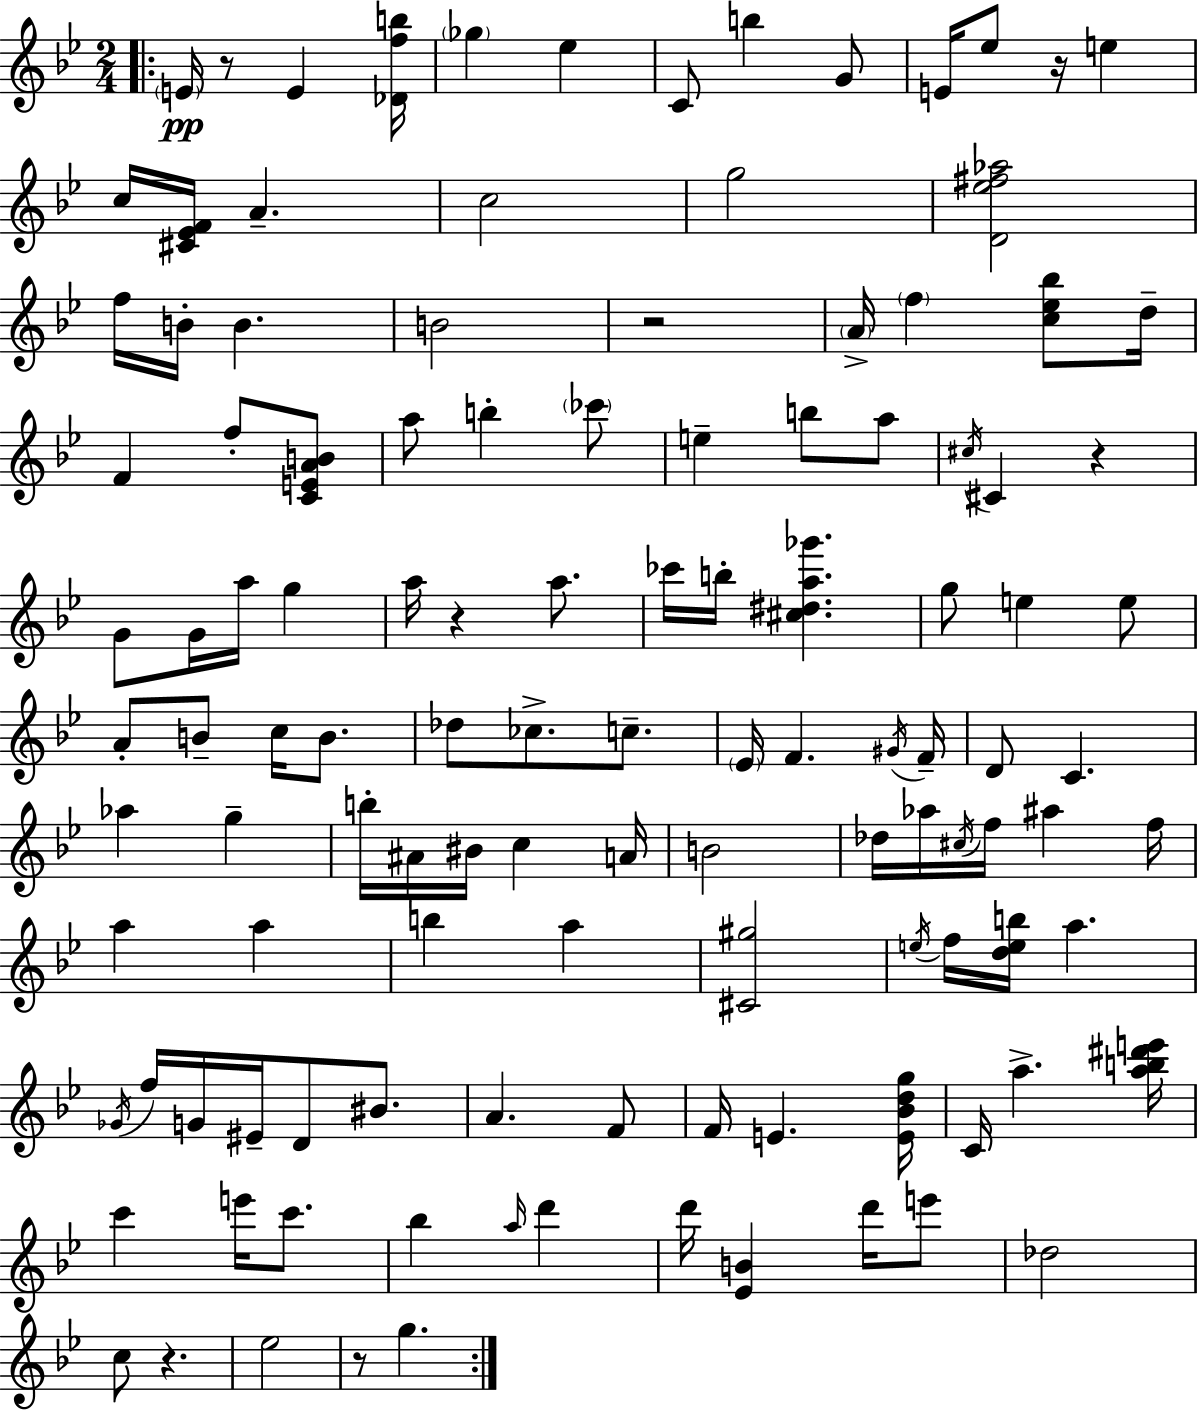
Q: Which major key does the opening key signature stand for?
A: Bb major